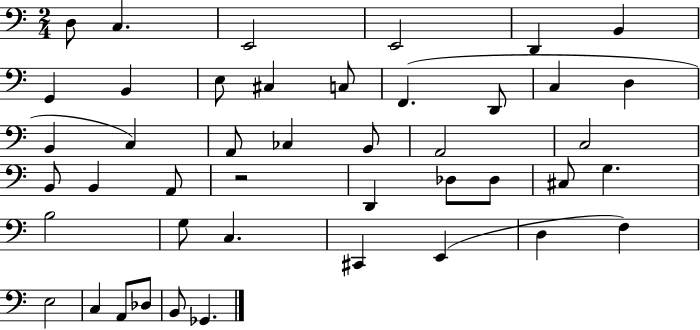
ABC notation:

X:1
T:
M:2/4
L:1/8
K:C clef=bass
D, C,3 | E,,4 | E,,4 | D,,2 B,,2 |
G,,2 B,,2 | E, ^C,2 =C, | (F,,3 D,, | C,2 D,2 |
B,,2 C,2) | A,, _C,2 B,, | A,,4 | C,4 |
B,, B,,2 A,, | z4 | D,,2 _D, _D, | ^C, G,3 |
B,4 | G, C,3 | ^C,,2 (E,,2 | D,2 F,2) |
E,4 | C,2 A,, _D, | B,, _G,,3 |]